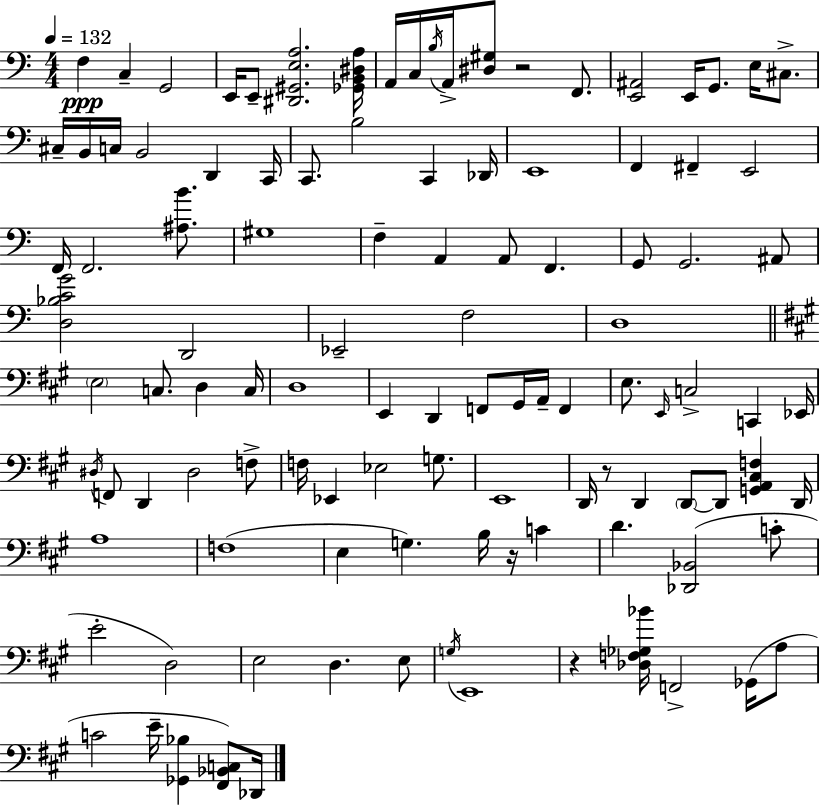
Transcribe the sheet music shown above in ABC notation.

X:1
T:
M:4/4
L:1/8
Q:1/4=132
K:Am clef=bass
!ppp!F,2 !tenuto!C,2 G,,4 | E,,/2 !tenuto!E,, [^D,,^G,,E,A,]6 [_G,,B,,^D,A,]/2 | A,,/2 C,/2 {/B,/2} !accent!A,,/2 [^D,^G,] z4 F,,3/2 | [E,,^A,,]4 E,,/2 G,,3/2 E,/2 !accent!^C,3/2 |
!tenuto!^C,/2 B,,/2 =C,/2 B,,4 D,,2 =C,,/2 | C,,3/2 B,4 C,,2 _D,,/2 | E,,8 | F,,2 !tenuto!^F,,2 E,,4 |
F,,/2 F,,6 [^A,B]3/2 | ^G,8 | !tenuto!F,2 A,,2 A,, F,,3 | G,, G,,6 ^A,, |
[D,_B,CG]4 D,,4 | !tenuto!_E,,4 F,4 | D,8 ||
K:A clef=bass
E,4 =C,3/2 D,2 =C,/2 | D,8 | E,,2 D,,2 =F,, G,,/2 !tenuto!A,,/2 =F,,2 | E,3/2 {E,,/2} !accent!=C,4 =C,,2 _E,,/2 |
{/^D,/2} =F,, =D,,2 ^D,4 !accent!=F, | =F,/2 _E,,2 _E,4 =G,3/2 | E,,8 | D,,/2 z D,,2 D,,- D,, [=G,,A,,C,=F,]2 D,,/2 |
A,8 | (=F,8 | E,2 =G,3) B,/2 z/2 =C2 | D3 ([_D,,_B,,]4 .=C |
.E4 D,4) | E,4 D,3 E, | {/=G,/2} E,,8 | z2 [_D,=F,_G,_B]/2 !accent!=F,,4 (_G,,/2 A, |
=C4 !tenuto!E/2 [_G,,_B,]2 [F,,_B,,=C,]) _D,,/2 |]